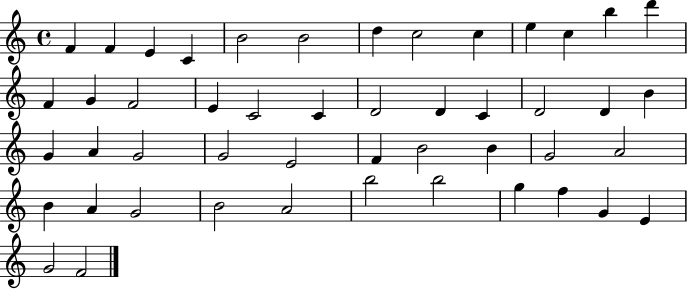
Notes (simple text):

F4/q F4/q E4/q C4/q B4/h B4/h D5/q C5/h C5/q E5/q C5/q B5/q D6/q F4/q G4/q F4/h E4/q C4/h C4/q D4/h D4/q C4/q D4/h D4/q B4/q G4/q A4/q G4/h G4/h E4/h F4/q B4/h B4/q G4/h A4/h B4/q A4/q G4/h B4/h A4/h B5/h B5/h G5/q F5/q G4/q E4/q G4/h F4/h